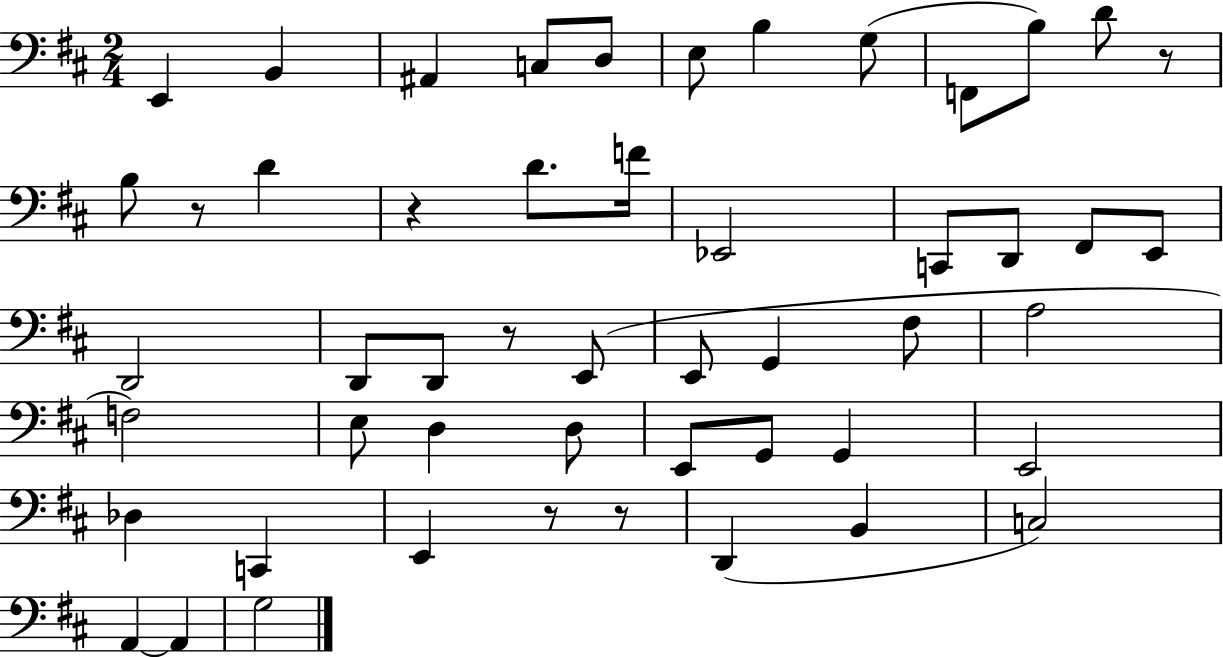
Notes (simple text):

E2/q B2/q A#2/q C3/e D3/e E3/e B3/q G3/e F2/e B3/e D4/e R/e B3/e R/e D4/q R/q D4/e. F4/s Eb2/h C2/e D2/e F#2/e E2/e D2/h D2/e D2/e R/e E2/e E2/e G2/q F#3/e A3/h F3/h E3/e D3/q D3/e E2/e G2/e G2/q E2/h Db3/q C2/q E2/q R/e R/e D2/q B2/q C3/h A2/q A2/q G3/h